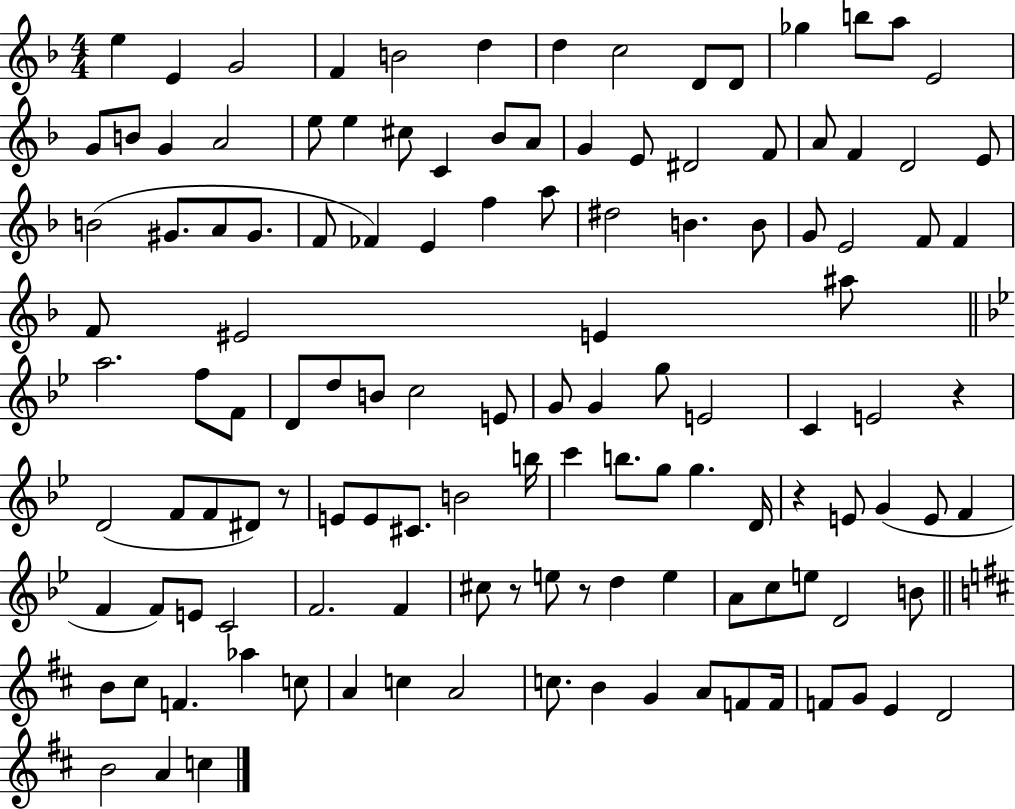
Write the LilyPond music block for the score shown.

{
  \clef treble
  \numericTimeSignature
  \time 4/4
  \key f \major
  e''4 e'4 g'2 | f'4 b'2 d''4 | d''4 c''2 d'8 d'8 | ges''4 b''8 a''8 e'2 | \break g'8 b'8 g'4 a'2 | e''8 e''4 cis''8 c'4 bes'8 a'8 | g'4 e'8 dis'2 f'8 | a'8 f'4 d'2 e'8 | \break b'2( gis'8. a'8 gis'8. | f'8 fes'4) e'4 f''4 a''8 | dis''2 b'4. b'8 | g'8 e'2 f'8 f'4 | \break f'8 eis'2 e'4 ais''8 | \bar "||" \break \key bes \major a''2. f''8 f'8 | d'8 d''8 b'8 c''2 e'8 | g'8 g'4 g''8 e'2 | c'4 e'2 r4 | \break d'2( f'8 f'8 dis'8) r8 | e'8 e'8 cis'8. b'2 b''16 | c'''4 b''8. g''8 g''4. d'16 | r4 e'8 g'4( e'8 f'4 | \break f'4 f'8) e'8 c'2 | f'2. f'4 | cis''8 r8 e''8 r8 d''4 e''4 | a'8 c''8 e''8 d'2 b'8 | \break \bar "||" \break \key b \minor b'8 cis''8 f'4. aes''4 c''8 | a'4 c''4 a'2 | c''8. b'4 g'4 a'8 f'8 f'16 | f'8 g'8 e'4 d'2 | \break b'2 a'4 c''4 | \bar "|."
}